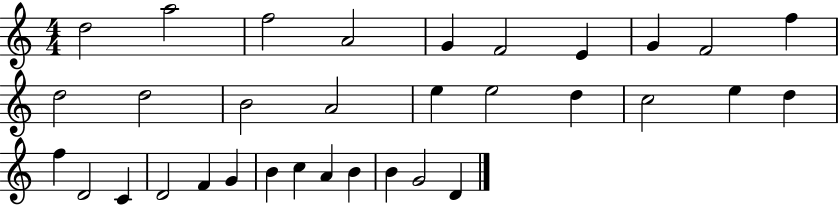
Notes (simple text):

D5/h A5/h F5/h A4/h G4/q F4/h E4/q G4/q F4/h F5/q D5/h D5/h B4/h A4/h E5/q E5/h D5/q C5/h E5/q D5/q F5/q D4/h C4/q D4/h F4/q G4/q B4/q C5/q A4/q B4/q B4/q G4/h D4/q